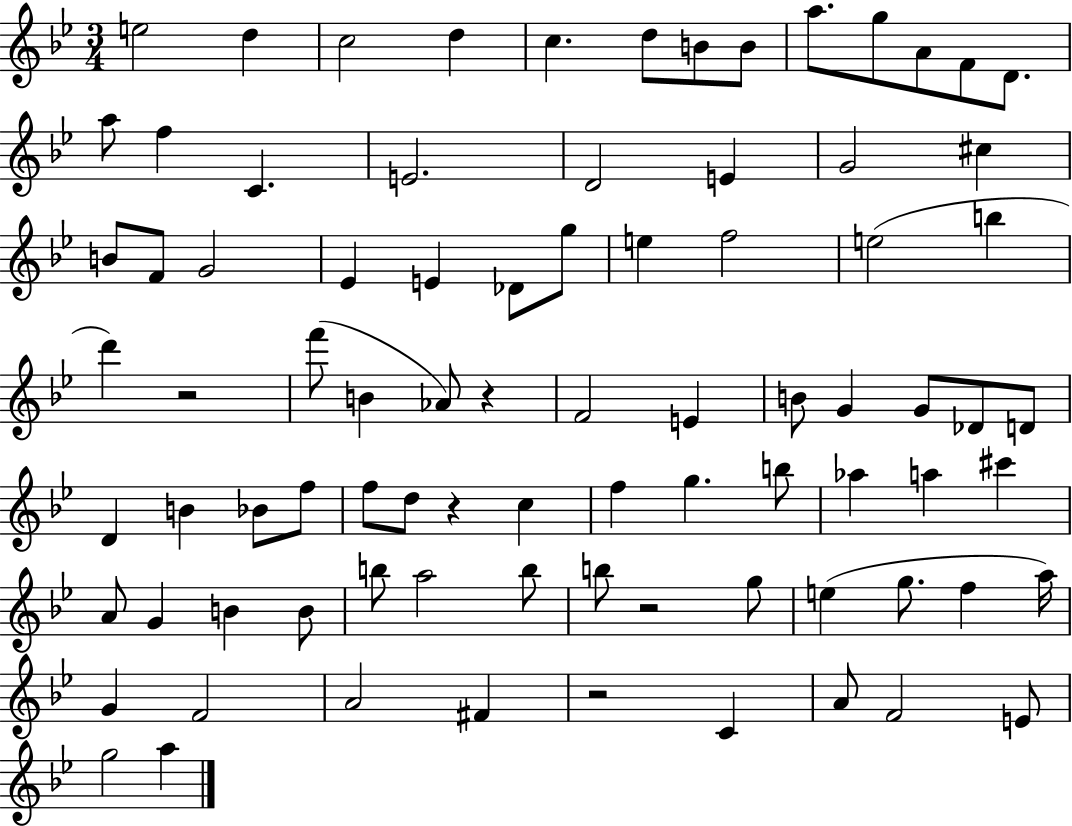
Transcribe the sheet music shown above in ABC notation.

X:1
T:
M:3/4
L:1/8
K:Bb
=e4 d2 | c4 d2 | c3 d =B =B | a3/2 g A F D3/2 |
a f2 C3 | =E6 | D4 =E2 | G4 ^c2 |
=B F G4 | E2 =E2 _D g | =e2 f4 | (=e4 =b2 |
d'2) z4 | (f' =B2 _A) z2 | F4 =E2 | =B G2 G _D =D |
D2 =B2 _B f | f d z2 c2 | f2 g3 =b | _a2 =a2 ^c'2 |
A G2 =B2 =B | =b a4 =b | =b z4 g | (=e2 g3/2 f2 a/2) |
G2 F4 | A4 ^F2 | z4 C2 | A F4 =E |
g4 a2 |]